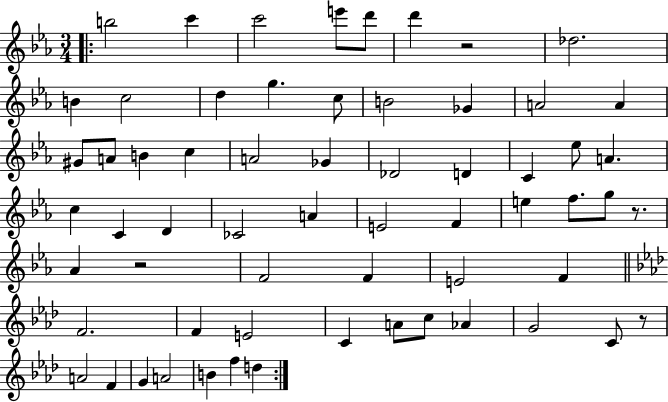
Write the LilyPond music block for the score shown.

{
  \clef treble
  \numericTimeSignature
  \time 3/4
  \key ees \major
  \repeat volta 2 { \bar ".|:" b''2 c'''4 | c'''2 e'''8 d'''8 | d'''4 r2 | des''2. | \break b'4 c''2 | d''4 g''4. c''8 | b'2 ges'4 | a'2 a'4 | \break gis'8 a'8 b'4 c''4 | a'2 ges'4 | des'2 d'4 | c'4 ees''8 a'4. | \break c''4 c'4 d'4 | ces'2 a'4 | e'2 f'4 | e''4 f''8. g''8 r8. | \break aes'4 r2 | f'2 f'4 | e'2 f'4 | \bar "||" \break \key aes \major f'2. | f'4 e'2 | c'4 a'8 c''8 aes'4 | g'2 c'8 r8 | \break a'2 f'4 | g'4 a'2 | b'4 f''4 d''4 | }
}